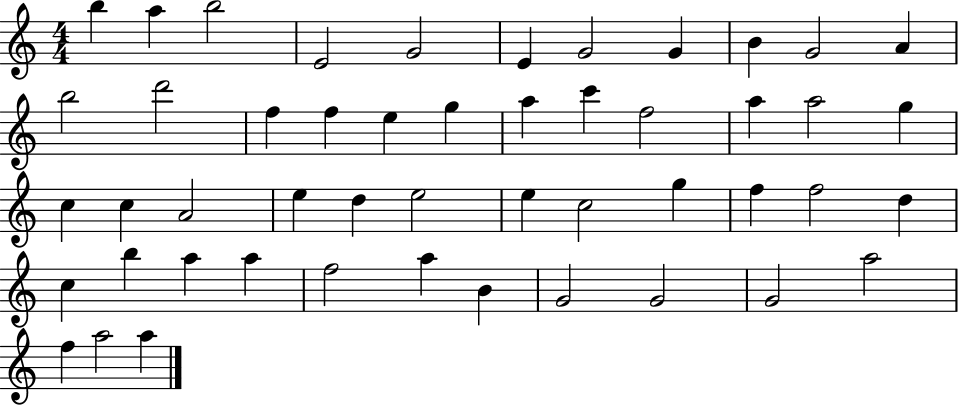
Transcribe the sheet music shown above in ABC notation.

X:1
T:
M:4/4
L:1/8
K:C
b2 a2 b4 | E4 G4 | E2 G4 G2 | B2 G4 A2 |
b4 d'4 | f2 f2 e2 g2 | a2 c'2 f4 | a2 a4 g2 |
c2 c2 A4 | e2 d2 e4 | e2 c4 g2 | f2 f4 d2 |
c2 b2 a2 a2 | f4 a2 B2 | G4 G4 | G4 a4 |
f2 a4 a2 |]